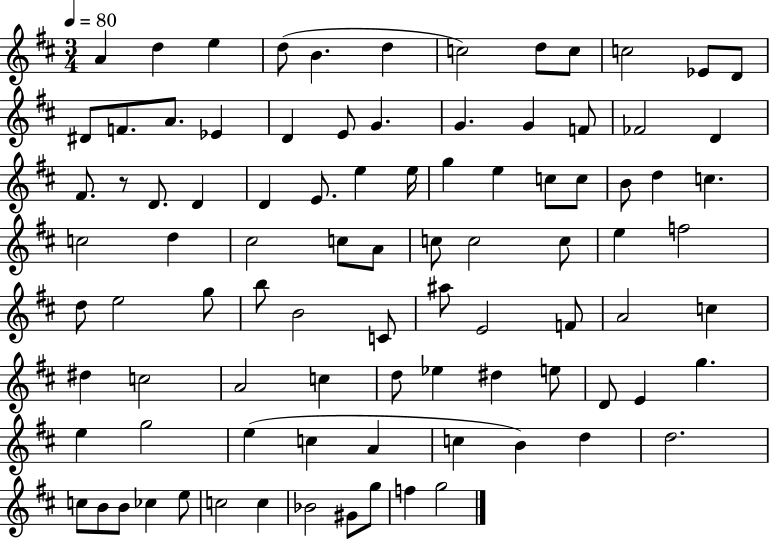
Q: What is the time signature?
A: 3/4